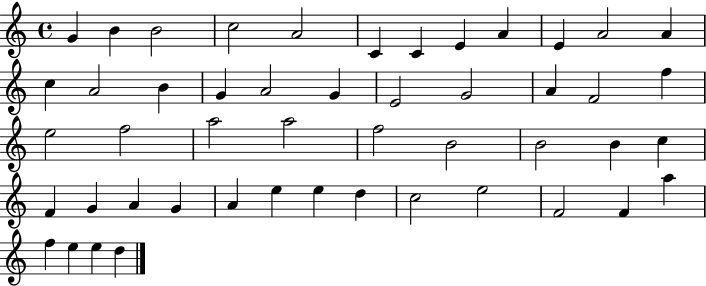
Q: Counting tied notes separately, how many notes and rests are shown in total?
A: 49